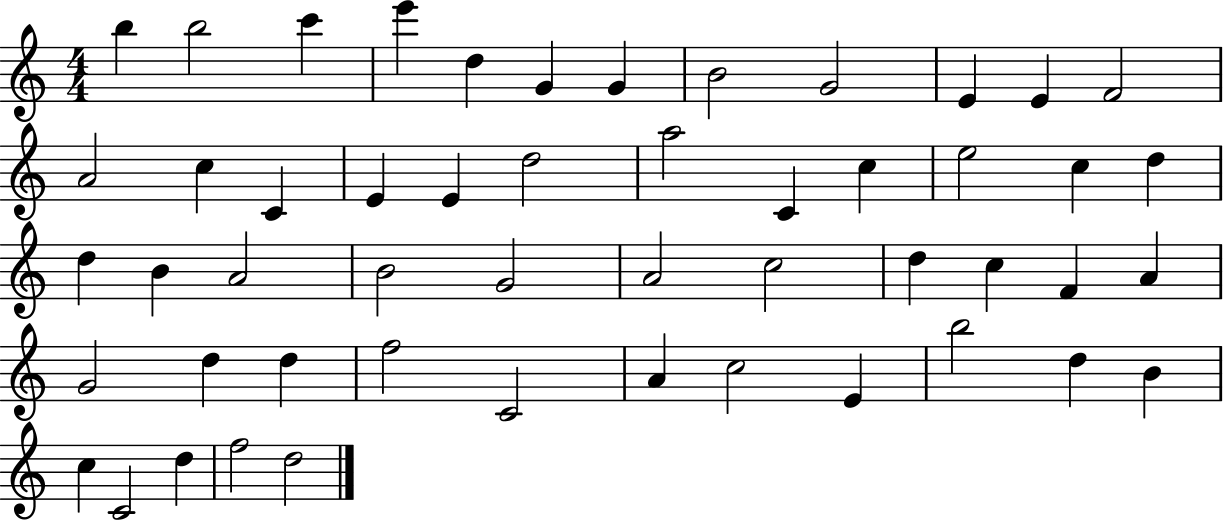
B5/q B5/h C6/q E6/q D5/q G4/q G4/q B4/h G4/h E4/q E4/q F4/h A4/h C5/q C4/q E4/q E4/q D5/h A5/h C4/q C5/q E5/h C5/q D5/q D5/q B4/q A4/h B4/h G4/h A4/h C5/h D5/q C5/q F4/q A4/q G4/h D5/q D5/q F5/h C4/h A4/q C5/h E4/q B5/h D5/q B4/q C5/q C4/h D5/q F5/h D5/h